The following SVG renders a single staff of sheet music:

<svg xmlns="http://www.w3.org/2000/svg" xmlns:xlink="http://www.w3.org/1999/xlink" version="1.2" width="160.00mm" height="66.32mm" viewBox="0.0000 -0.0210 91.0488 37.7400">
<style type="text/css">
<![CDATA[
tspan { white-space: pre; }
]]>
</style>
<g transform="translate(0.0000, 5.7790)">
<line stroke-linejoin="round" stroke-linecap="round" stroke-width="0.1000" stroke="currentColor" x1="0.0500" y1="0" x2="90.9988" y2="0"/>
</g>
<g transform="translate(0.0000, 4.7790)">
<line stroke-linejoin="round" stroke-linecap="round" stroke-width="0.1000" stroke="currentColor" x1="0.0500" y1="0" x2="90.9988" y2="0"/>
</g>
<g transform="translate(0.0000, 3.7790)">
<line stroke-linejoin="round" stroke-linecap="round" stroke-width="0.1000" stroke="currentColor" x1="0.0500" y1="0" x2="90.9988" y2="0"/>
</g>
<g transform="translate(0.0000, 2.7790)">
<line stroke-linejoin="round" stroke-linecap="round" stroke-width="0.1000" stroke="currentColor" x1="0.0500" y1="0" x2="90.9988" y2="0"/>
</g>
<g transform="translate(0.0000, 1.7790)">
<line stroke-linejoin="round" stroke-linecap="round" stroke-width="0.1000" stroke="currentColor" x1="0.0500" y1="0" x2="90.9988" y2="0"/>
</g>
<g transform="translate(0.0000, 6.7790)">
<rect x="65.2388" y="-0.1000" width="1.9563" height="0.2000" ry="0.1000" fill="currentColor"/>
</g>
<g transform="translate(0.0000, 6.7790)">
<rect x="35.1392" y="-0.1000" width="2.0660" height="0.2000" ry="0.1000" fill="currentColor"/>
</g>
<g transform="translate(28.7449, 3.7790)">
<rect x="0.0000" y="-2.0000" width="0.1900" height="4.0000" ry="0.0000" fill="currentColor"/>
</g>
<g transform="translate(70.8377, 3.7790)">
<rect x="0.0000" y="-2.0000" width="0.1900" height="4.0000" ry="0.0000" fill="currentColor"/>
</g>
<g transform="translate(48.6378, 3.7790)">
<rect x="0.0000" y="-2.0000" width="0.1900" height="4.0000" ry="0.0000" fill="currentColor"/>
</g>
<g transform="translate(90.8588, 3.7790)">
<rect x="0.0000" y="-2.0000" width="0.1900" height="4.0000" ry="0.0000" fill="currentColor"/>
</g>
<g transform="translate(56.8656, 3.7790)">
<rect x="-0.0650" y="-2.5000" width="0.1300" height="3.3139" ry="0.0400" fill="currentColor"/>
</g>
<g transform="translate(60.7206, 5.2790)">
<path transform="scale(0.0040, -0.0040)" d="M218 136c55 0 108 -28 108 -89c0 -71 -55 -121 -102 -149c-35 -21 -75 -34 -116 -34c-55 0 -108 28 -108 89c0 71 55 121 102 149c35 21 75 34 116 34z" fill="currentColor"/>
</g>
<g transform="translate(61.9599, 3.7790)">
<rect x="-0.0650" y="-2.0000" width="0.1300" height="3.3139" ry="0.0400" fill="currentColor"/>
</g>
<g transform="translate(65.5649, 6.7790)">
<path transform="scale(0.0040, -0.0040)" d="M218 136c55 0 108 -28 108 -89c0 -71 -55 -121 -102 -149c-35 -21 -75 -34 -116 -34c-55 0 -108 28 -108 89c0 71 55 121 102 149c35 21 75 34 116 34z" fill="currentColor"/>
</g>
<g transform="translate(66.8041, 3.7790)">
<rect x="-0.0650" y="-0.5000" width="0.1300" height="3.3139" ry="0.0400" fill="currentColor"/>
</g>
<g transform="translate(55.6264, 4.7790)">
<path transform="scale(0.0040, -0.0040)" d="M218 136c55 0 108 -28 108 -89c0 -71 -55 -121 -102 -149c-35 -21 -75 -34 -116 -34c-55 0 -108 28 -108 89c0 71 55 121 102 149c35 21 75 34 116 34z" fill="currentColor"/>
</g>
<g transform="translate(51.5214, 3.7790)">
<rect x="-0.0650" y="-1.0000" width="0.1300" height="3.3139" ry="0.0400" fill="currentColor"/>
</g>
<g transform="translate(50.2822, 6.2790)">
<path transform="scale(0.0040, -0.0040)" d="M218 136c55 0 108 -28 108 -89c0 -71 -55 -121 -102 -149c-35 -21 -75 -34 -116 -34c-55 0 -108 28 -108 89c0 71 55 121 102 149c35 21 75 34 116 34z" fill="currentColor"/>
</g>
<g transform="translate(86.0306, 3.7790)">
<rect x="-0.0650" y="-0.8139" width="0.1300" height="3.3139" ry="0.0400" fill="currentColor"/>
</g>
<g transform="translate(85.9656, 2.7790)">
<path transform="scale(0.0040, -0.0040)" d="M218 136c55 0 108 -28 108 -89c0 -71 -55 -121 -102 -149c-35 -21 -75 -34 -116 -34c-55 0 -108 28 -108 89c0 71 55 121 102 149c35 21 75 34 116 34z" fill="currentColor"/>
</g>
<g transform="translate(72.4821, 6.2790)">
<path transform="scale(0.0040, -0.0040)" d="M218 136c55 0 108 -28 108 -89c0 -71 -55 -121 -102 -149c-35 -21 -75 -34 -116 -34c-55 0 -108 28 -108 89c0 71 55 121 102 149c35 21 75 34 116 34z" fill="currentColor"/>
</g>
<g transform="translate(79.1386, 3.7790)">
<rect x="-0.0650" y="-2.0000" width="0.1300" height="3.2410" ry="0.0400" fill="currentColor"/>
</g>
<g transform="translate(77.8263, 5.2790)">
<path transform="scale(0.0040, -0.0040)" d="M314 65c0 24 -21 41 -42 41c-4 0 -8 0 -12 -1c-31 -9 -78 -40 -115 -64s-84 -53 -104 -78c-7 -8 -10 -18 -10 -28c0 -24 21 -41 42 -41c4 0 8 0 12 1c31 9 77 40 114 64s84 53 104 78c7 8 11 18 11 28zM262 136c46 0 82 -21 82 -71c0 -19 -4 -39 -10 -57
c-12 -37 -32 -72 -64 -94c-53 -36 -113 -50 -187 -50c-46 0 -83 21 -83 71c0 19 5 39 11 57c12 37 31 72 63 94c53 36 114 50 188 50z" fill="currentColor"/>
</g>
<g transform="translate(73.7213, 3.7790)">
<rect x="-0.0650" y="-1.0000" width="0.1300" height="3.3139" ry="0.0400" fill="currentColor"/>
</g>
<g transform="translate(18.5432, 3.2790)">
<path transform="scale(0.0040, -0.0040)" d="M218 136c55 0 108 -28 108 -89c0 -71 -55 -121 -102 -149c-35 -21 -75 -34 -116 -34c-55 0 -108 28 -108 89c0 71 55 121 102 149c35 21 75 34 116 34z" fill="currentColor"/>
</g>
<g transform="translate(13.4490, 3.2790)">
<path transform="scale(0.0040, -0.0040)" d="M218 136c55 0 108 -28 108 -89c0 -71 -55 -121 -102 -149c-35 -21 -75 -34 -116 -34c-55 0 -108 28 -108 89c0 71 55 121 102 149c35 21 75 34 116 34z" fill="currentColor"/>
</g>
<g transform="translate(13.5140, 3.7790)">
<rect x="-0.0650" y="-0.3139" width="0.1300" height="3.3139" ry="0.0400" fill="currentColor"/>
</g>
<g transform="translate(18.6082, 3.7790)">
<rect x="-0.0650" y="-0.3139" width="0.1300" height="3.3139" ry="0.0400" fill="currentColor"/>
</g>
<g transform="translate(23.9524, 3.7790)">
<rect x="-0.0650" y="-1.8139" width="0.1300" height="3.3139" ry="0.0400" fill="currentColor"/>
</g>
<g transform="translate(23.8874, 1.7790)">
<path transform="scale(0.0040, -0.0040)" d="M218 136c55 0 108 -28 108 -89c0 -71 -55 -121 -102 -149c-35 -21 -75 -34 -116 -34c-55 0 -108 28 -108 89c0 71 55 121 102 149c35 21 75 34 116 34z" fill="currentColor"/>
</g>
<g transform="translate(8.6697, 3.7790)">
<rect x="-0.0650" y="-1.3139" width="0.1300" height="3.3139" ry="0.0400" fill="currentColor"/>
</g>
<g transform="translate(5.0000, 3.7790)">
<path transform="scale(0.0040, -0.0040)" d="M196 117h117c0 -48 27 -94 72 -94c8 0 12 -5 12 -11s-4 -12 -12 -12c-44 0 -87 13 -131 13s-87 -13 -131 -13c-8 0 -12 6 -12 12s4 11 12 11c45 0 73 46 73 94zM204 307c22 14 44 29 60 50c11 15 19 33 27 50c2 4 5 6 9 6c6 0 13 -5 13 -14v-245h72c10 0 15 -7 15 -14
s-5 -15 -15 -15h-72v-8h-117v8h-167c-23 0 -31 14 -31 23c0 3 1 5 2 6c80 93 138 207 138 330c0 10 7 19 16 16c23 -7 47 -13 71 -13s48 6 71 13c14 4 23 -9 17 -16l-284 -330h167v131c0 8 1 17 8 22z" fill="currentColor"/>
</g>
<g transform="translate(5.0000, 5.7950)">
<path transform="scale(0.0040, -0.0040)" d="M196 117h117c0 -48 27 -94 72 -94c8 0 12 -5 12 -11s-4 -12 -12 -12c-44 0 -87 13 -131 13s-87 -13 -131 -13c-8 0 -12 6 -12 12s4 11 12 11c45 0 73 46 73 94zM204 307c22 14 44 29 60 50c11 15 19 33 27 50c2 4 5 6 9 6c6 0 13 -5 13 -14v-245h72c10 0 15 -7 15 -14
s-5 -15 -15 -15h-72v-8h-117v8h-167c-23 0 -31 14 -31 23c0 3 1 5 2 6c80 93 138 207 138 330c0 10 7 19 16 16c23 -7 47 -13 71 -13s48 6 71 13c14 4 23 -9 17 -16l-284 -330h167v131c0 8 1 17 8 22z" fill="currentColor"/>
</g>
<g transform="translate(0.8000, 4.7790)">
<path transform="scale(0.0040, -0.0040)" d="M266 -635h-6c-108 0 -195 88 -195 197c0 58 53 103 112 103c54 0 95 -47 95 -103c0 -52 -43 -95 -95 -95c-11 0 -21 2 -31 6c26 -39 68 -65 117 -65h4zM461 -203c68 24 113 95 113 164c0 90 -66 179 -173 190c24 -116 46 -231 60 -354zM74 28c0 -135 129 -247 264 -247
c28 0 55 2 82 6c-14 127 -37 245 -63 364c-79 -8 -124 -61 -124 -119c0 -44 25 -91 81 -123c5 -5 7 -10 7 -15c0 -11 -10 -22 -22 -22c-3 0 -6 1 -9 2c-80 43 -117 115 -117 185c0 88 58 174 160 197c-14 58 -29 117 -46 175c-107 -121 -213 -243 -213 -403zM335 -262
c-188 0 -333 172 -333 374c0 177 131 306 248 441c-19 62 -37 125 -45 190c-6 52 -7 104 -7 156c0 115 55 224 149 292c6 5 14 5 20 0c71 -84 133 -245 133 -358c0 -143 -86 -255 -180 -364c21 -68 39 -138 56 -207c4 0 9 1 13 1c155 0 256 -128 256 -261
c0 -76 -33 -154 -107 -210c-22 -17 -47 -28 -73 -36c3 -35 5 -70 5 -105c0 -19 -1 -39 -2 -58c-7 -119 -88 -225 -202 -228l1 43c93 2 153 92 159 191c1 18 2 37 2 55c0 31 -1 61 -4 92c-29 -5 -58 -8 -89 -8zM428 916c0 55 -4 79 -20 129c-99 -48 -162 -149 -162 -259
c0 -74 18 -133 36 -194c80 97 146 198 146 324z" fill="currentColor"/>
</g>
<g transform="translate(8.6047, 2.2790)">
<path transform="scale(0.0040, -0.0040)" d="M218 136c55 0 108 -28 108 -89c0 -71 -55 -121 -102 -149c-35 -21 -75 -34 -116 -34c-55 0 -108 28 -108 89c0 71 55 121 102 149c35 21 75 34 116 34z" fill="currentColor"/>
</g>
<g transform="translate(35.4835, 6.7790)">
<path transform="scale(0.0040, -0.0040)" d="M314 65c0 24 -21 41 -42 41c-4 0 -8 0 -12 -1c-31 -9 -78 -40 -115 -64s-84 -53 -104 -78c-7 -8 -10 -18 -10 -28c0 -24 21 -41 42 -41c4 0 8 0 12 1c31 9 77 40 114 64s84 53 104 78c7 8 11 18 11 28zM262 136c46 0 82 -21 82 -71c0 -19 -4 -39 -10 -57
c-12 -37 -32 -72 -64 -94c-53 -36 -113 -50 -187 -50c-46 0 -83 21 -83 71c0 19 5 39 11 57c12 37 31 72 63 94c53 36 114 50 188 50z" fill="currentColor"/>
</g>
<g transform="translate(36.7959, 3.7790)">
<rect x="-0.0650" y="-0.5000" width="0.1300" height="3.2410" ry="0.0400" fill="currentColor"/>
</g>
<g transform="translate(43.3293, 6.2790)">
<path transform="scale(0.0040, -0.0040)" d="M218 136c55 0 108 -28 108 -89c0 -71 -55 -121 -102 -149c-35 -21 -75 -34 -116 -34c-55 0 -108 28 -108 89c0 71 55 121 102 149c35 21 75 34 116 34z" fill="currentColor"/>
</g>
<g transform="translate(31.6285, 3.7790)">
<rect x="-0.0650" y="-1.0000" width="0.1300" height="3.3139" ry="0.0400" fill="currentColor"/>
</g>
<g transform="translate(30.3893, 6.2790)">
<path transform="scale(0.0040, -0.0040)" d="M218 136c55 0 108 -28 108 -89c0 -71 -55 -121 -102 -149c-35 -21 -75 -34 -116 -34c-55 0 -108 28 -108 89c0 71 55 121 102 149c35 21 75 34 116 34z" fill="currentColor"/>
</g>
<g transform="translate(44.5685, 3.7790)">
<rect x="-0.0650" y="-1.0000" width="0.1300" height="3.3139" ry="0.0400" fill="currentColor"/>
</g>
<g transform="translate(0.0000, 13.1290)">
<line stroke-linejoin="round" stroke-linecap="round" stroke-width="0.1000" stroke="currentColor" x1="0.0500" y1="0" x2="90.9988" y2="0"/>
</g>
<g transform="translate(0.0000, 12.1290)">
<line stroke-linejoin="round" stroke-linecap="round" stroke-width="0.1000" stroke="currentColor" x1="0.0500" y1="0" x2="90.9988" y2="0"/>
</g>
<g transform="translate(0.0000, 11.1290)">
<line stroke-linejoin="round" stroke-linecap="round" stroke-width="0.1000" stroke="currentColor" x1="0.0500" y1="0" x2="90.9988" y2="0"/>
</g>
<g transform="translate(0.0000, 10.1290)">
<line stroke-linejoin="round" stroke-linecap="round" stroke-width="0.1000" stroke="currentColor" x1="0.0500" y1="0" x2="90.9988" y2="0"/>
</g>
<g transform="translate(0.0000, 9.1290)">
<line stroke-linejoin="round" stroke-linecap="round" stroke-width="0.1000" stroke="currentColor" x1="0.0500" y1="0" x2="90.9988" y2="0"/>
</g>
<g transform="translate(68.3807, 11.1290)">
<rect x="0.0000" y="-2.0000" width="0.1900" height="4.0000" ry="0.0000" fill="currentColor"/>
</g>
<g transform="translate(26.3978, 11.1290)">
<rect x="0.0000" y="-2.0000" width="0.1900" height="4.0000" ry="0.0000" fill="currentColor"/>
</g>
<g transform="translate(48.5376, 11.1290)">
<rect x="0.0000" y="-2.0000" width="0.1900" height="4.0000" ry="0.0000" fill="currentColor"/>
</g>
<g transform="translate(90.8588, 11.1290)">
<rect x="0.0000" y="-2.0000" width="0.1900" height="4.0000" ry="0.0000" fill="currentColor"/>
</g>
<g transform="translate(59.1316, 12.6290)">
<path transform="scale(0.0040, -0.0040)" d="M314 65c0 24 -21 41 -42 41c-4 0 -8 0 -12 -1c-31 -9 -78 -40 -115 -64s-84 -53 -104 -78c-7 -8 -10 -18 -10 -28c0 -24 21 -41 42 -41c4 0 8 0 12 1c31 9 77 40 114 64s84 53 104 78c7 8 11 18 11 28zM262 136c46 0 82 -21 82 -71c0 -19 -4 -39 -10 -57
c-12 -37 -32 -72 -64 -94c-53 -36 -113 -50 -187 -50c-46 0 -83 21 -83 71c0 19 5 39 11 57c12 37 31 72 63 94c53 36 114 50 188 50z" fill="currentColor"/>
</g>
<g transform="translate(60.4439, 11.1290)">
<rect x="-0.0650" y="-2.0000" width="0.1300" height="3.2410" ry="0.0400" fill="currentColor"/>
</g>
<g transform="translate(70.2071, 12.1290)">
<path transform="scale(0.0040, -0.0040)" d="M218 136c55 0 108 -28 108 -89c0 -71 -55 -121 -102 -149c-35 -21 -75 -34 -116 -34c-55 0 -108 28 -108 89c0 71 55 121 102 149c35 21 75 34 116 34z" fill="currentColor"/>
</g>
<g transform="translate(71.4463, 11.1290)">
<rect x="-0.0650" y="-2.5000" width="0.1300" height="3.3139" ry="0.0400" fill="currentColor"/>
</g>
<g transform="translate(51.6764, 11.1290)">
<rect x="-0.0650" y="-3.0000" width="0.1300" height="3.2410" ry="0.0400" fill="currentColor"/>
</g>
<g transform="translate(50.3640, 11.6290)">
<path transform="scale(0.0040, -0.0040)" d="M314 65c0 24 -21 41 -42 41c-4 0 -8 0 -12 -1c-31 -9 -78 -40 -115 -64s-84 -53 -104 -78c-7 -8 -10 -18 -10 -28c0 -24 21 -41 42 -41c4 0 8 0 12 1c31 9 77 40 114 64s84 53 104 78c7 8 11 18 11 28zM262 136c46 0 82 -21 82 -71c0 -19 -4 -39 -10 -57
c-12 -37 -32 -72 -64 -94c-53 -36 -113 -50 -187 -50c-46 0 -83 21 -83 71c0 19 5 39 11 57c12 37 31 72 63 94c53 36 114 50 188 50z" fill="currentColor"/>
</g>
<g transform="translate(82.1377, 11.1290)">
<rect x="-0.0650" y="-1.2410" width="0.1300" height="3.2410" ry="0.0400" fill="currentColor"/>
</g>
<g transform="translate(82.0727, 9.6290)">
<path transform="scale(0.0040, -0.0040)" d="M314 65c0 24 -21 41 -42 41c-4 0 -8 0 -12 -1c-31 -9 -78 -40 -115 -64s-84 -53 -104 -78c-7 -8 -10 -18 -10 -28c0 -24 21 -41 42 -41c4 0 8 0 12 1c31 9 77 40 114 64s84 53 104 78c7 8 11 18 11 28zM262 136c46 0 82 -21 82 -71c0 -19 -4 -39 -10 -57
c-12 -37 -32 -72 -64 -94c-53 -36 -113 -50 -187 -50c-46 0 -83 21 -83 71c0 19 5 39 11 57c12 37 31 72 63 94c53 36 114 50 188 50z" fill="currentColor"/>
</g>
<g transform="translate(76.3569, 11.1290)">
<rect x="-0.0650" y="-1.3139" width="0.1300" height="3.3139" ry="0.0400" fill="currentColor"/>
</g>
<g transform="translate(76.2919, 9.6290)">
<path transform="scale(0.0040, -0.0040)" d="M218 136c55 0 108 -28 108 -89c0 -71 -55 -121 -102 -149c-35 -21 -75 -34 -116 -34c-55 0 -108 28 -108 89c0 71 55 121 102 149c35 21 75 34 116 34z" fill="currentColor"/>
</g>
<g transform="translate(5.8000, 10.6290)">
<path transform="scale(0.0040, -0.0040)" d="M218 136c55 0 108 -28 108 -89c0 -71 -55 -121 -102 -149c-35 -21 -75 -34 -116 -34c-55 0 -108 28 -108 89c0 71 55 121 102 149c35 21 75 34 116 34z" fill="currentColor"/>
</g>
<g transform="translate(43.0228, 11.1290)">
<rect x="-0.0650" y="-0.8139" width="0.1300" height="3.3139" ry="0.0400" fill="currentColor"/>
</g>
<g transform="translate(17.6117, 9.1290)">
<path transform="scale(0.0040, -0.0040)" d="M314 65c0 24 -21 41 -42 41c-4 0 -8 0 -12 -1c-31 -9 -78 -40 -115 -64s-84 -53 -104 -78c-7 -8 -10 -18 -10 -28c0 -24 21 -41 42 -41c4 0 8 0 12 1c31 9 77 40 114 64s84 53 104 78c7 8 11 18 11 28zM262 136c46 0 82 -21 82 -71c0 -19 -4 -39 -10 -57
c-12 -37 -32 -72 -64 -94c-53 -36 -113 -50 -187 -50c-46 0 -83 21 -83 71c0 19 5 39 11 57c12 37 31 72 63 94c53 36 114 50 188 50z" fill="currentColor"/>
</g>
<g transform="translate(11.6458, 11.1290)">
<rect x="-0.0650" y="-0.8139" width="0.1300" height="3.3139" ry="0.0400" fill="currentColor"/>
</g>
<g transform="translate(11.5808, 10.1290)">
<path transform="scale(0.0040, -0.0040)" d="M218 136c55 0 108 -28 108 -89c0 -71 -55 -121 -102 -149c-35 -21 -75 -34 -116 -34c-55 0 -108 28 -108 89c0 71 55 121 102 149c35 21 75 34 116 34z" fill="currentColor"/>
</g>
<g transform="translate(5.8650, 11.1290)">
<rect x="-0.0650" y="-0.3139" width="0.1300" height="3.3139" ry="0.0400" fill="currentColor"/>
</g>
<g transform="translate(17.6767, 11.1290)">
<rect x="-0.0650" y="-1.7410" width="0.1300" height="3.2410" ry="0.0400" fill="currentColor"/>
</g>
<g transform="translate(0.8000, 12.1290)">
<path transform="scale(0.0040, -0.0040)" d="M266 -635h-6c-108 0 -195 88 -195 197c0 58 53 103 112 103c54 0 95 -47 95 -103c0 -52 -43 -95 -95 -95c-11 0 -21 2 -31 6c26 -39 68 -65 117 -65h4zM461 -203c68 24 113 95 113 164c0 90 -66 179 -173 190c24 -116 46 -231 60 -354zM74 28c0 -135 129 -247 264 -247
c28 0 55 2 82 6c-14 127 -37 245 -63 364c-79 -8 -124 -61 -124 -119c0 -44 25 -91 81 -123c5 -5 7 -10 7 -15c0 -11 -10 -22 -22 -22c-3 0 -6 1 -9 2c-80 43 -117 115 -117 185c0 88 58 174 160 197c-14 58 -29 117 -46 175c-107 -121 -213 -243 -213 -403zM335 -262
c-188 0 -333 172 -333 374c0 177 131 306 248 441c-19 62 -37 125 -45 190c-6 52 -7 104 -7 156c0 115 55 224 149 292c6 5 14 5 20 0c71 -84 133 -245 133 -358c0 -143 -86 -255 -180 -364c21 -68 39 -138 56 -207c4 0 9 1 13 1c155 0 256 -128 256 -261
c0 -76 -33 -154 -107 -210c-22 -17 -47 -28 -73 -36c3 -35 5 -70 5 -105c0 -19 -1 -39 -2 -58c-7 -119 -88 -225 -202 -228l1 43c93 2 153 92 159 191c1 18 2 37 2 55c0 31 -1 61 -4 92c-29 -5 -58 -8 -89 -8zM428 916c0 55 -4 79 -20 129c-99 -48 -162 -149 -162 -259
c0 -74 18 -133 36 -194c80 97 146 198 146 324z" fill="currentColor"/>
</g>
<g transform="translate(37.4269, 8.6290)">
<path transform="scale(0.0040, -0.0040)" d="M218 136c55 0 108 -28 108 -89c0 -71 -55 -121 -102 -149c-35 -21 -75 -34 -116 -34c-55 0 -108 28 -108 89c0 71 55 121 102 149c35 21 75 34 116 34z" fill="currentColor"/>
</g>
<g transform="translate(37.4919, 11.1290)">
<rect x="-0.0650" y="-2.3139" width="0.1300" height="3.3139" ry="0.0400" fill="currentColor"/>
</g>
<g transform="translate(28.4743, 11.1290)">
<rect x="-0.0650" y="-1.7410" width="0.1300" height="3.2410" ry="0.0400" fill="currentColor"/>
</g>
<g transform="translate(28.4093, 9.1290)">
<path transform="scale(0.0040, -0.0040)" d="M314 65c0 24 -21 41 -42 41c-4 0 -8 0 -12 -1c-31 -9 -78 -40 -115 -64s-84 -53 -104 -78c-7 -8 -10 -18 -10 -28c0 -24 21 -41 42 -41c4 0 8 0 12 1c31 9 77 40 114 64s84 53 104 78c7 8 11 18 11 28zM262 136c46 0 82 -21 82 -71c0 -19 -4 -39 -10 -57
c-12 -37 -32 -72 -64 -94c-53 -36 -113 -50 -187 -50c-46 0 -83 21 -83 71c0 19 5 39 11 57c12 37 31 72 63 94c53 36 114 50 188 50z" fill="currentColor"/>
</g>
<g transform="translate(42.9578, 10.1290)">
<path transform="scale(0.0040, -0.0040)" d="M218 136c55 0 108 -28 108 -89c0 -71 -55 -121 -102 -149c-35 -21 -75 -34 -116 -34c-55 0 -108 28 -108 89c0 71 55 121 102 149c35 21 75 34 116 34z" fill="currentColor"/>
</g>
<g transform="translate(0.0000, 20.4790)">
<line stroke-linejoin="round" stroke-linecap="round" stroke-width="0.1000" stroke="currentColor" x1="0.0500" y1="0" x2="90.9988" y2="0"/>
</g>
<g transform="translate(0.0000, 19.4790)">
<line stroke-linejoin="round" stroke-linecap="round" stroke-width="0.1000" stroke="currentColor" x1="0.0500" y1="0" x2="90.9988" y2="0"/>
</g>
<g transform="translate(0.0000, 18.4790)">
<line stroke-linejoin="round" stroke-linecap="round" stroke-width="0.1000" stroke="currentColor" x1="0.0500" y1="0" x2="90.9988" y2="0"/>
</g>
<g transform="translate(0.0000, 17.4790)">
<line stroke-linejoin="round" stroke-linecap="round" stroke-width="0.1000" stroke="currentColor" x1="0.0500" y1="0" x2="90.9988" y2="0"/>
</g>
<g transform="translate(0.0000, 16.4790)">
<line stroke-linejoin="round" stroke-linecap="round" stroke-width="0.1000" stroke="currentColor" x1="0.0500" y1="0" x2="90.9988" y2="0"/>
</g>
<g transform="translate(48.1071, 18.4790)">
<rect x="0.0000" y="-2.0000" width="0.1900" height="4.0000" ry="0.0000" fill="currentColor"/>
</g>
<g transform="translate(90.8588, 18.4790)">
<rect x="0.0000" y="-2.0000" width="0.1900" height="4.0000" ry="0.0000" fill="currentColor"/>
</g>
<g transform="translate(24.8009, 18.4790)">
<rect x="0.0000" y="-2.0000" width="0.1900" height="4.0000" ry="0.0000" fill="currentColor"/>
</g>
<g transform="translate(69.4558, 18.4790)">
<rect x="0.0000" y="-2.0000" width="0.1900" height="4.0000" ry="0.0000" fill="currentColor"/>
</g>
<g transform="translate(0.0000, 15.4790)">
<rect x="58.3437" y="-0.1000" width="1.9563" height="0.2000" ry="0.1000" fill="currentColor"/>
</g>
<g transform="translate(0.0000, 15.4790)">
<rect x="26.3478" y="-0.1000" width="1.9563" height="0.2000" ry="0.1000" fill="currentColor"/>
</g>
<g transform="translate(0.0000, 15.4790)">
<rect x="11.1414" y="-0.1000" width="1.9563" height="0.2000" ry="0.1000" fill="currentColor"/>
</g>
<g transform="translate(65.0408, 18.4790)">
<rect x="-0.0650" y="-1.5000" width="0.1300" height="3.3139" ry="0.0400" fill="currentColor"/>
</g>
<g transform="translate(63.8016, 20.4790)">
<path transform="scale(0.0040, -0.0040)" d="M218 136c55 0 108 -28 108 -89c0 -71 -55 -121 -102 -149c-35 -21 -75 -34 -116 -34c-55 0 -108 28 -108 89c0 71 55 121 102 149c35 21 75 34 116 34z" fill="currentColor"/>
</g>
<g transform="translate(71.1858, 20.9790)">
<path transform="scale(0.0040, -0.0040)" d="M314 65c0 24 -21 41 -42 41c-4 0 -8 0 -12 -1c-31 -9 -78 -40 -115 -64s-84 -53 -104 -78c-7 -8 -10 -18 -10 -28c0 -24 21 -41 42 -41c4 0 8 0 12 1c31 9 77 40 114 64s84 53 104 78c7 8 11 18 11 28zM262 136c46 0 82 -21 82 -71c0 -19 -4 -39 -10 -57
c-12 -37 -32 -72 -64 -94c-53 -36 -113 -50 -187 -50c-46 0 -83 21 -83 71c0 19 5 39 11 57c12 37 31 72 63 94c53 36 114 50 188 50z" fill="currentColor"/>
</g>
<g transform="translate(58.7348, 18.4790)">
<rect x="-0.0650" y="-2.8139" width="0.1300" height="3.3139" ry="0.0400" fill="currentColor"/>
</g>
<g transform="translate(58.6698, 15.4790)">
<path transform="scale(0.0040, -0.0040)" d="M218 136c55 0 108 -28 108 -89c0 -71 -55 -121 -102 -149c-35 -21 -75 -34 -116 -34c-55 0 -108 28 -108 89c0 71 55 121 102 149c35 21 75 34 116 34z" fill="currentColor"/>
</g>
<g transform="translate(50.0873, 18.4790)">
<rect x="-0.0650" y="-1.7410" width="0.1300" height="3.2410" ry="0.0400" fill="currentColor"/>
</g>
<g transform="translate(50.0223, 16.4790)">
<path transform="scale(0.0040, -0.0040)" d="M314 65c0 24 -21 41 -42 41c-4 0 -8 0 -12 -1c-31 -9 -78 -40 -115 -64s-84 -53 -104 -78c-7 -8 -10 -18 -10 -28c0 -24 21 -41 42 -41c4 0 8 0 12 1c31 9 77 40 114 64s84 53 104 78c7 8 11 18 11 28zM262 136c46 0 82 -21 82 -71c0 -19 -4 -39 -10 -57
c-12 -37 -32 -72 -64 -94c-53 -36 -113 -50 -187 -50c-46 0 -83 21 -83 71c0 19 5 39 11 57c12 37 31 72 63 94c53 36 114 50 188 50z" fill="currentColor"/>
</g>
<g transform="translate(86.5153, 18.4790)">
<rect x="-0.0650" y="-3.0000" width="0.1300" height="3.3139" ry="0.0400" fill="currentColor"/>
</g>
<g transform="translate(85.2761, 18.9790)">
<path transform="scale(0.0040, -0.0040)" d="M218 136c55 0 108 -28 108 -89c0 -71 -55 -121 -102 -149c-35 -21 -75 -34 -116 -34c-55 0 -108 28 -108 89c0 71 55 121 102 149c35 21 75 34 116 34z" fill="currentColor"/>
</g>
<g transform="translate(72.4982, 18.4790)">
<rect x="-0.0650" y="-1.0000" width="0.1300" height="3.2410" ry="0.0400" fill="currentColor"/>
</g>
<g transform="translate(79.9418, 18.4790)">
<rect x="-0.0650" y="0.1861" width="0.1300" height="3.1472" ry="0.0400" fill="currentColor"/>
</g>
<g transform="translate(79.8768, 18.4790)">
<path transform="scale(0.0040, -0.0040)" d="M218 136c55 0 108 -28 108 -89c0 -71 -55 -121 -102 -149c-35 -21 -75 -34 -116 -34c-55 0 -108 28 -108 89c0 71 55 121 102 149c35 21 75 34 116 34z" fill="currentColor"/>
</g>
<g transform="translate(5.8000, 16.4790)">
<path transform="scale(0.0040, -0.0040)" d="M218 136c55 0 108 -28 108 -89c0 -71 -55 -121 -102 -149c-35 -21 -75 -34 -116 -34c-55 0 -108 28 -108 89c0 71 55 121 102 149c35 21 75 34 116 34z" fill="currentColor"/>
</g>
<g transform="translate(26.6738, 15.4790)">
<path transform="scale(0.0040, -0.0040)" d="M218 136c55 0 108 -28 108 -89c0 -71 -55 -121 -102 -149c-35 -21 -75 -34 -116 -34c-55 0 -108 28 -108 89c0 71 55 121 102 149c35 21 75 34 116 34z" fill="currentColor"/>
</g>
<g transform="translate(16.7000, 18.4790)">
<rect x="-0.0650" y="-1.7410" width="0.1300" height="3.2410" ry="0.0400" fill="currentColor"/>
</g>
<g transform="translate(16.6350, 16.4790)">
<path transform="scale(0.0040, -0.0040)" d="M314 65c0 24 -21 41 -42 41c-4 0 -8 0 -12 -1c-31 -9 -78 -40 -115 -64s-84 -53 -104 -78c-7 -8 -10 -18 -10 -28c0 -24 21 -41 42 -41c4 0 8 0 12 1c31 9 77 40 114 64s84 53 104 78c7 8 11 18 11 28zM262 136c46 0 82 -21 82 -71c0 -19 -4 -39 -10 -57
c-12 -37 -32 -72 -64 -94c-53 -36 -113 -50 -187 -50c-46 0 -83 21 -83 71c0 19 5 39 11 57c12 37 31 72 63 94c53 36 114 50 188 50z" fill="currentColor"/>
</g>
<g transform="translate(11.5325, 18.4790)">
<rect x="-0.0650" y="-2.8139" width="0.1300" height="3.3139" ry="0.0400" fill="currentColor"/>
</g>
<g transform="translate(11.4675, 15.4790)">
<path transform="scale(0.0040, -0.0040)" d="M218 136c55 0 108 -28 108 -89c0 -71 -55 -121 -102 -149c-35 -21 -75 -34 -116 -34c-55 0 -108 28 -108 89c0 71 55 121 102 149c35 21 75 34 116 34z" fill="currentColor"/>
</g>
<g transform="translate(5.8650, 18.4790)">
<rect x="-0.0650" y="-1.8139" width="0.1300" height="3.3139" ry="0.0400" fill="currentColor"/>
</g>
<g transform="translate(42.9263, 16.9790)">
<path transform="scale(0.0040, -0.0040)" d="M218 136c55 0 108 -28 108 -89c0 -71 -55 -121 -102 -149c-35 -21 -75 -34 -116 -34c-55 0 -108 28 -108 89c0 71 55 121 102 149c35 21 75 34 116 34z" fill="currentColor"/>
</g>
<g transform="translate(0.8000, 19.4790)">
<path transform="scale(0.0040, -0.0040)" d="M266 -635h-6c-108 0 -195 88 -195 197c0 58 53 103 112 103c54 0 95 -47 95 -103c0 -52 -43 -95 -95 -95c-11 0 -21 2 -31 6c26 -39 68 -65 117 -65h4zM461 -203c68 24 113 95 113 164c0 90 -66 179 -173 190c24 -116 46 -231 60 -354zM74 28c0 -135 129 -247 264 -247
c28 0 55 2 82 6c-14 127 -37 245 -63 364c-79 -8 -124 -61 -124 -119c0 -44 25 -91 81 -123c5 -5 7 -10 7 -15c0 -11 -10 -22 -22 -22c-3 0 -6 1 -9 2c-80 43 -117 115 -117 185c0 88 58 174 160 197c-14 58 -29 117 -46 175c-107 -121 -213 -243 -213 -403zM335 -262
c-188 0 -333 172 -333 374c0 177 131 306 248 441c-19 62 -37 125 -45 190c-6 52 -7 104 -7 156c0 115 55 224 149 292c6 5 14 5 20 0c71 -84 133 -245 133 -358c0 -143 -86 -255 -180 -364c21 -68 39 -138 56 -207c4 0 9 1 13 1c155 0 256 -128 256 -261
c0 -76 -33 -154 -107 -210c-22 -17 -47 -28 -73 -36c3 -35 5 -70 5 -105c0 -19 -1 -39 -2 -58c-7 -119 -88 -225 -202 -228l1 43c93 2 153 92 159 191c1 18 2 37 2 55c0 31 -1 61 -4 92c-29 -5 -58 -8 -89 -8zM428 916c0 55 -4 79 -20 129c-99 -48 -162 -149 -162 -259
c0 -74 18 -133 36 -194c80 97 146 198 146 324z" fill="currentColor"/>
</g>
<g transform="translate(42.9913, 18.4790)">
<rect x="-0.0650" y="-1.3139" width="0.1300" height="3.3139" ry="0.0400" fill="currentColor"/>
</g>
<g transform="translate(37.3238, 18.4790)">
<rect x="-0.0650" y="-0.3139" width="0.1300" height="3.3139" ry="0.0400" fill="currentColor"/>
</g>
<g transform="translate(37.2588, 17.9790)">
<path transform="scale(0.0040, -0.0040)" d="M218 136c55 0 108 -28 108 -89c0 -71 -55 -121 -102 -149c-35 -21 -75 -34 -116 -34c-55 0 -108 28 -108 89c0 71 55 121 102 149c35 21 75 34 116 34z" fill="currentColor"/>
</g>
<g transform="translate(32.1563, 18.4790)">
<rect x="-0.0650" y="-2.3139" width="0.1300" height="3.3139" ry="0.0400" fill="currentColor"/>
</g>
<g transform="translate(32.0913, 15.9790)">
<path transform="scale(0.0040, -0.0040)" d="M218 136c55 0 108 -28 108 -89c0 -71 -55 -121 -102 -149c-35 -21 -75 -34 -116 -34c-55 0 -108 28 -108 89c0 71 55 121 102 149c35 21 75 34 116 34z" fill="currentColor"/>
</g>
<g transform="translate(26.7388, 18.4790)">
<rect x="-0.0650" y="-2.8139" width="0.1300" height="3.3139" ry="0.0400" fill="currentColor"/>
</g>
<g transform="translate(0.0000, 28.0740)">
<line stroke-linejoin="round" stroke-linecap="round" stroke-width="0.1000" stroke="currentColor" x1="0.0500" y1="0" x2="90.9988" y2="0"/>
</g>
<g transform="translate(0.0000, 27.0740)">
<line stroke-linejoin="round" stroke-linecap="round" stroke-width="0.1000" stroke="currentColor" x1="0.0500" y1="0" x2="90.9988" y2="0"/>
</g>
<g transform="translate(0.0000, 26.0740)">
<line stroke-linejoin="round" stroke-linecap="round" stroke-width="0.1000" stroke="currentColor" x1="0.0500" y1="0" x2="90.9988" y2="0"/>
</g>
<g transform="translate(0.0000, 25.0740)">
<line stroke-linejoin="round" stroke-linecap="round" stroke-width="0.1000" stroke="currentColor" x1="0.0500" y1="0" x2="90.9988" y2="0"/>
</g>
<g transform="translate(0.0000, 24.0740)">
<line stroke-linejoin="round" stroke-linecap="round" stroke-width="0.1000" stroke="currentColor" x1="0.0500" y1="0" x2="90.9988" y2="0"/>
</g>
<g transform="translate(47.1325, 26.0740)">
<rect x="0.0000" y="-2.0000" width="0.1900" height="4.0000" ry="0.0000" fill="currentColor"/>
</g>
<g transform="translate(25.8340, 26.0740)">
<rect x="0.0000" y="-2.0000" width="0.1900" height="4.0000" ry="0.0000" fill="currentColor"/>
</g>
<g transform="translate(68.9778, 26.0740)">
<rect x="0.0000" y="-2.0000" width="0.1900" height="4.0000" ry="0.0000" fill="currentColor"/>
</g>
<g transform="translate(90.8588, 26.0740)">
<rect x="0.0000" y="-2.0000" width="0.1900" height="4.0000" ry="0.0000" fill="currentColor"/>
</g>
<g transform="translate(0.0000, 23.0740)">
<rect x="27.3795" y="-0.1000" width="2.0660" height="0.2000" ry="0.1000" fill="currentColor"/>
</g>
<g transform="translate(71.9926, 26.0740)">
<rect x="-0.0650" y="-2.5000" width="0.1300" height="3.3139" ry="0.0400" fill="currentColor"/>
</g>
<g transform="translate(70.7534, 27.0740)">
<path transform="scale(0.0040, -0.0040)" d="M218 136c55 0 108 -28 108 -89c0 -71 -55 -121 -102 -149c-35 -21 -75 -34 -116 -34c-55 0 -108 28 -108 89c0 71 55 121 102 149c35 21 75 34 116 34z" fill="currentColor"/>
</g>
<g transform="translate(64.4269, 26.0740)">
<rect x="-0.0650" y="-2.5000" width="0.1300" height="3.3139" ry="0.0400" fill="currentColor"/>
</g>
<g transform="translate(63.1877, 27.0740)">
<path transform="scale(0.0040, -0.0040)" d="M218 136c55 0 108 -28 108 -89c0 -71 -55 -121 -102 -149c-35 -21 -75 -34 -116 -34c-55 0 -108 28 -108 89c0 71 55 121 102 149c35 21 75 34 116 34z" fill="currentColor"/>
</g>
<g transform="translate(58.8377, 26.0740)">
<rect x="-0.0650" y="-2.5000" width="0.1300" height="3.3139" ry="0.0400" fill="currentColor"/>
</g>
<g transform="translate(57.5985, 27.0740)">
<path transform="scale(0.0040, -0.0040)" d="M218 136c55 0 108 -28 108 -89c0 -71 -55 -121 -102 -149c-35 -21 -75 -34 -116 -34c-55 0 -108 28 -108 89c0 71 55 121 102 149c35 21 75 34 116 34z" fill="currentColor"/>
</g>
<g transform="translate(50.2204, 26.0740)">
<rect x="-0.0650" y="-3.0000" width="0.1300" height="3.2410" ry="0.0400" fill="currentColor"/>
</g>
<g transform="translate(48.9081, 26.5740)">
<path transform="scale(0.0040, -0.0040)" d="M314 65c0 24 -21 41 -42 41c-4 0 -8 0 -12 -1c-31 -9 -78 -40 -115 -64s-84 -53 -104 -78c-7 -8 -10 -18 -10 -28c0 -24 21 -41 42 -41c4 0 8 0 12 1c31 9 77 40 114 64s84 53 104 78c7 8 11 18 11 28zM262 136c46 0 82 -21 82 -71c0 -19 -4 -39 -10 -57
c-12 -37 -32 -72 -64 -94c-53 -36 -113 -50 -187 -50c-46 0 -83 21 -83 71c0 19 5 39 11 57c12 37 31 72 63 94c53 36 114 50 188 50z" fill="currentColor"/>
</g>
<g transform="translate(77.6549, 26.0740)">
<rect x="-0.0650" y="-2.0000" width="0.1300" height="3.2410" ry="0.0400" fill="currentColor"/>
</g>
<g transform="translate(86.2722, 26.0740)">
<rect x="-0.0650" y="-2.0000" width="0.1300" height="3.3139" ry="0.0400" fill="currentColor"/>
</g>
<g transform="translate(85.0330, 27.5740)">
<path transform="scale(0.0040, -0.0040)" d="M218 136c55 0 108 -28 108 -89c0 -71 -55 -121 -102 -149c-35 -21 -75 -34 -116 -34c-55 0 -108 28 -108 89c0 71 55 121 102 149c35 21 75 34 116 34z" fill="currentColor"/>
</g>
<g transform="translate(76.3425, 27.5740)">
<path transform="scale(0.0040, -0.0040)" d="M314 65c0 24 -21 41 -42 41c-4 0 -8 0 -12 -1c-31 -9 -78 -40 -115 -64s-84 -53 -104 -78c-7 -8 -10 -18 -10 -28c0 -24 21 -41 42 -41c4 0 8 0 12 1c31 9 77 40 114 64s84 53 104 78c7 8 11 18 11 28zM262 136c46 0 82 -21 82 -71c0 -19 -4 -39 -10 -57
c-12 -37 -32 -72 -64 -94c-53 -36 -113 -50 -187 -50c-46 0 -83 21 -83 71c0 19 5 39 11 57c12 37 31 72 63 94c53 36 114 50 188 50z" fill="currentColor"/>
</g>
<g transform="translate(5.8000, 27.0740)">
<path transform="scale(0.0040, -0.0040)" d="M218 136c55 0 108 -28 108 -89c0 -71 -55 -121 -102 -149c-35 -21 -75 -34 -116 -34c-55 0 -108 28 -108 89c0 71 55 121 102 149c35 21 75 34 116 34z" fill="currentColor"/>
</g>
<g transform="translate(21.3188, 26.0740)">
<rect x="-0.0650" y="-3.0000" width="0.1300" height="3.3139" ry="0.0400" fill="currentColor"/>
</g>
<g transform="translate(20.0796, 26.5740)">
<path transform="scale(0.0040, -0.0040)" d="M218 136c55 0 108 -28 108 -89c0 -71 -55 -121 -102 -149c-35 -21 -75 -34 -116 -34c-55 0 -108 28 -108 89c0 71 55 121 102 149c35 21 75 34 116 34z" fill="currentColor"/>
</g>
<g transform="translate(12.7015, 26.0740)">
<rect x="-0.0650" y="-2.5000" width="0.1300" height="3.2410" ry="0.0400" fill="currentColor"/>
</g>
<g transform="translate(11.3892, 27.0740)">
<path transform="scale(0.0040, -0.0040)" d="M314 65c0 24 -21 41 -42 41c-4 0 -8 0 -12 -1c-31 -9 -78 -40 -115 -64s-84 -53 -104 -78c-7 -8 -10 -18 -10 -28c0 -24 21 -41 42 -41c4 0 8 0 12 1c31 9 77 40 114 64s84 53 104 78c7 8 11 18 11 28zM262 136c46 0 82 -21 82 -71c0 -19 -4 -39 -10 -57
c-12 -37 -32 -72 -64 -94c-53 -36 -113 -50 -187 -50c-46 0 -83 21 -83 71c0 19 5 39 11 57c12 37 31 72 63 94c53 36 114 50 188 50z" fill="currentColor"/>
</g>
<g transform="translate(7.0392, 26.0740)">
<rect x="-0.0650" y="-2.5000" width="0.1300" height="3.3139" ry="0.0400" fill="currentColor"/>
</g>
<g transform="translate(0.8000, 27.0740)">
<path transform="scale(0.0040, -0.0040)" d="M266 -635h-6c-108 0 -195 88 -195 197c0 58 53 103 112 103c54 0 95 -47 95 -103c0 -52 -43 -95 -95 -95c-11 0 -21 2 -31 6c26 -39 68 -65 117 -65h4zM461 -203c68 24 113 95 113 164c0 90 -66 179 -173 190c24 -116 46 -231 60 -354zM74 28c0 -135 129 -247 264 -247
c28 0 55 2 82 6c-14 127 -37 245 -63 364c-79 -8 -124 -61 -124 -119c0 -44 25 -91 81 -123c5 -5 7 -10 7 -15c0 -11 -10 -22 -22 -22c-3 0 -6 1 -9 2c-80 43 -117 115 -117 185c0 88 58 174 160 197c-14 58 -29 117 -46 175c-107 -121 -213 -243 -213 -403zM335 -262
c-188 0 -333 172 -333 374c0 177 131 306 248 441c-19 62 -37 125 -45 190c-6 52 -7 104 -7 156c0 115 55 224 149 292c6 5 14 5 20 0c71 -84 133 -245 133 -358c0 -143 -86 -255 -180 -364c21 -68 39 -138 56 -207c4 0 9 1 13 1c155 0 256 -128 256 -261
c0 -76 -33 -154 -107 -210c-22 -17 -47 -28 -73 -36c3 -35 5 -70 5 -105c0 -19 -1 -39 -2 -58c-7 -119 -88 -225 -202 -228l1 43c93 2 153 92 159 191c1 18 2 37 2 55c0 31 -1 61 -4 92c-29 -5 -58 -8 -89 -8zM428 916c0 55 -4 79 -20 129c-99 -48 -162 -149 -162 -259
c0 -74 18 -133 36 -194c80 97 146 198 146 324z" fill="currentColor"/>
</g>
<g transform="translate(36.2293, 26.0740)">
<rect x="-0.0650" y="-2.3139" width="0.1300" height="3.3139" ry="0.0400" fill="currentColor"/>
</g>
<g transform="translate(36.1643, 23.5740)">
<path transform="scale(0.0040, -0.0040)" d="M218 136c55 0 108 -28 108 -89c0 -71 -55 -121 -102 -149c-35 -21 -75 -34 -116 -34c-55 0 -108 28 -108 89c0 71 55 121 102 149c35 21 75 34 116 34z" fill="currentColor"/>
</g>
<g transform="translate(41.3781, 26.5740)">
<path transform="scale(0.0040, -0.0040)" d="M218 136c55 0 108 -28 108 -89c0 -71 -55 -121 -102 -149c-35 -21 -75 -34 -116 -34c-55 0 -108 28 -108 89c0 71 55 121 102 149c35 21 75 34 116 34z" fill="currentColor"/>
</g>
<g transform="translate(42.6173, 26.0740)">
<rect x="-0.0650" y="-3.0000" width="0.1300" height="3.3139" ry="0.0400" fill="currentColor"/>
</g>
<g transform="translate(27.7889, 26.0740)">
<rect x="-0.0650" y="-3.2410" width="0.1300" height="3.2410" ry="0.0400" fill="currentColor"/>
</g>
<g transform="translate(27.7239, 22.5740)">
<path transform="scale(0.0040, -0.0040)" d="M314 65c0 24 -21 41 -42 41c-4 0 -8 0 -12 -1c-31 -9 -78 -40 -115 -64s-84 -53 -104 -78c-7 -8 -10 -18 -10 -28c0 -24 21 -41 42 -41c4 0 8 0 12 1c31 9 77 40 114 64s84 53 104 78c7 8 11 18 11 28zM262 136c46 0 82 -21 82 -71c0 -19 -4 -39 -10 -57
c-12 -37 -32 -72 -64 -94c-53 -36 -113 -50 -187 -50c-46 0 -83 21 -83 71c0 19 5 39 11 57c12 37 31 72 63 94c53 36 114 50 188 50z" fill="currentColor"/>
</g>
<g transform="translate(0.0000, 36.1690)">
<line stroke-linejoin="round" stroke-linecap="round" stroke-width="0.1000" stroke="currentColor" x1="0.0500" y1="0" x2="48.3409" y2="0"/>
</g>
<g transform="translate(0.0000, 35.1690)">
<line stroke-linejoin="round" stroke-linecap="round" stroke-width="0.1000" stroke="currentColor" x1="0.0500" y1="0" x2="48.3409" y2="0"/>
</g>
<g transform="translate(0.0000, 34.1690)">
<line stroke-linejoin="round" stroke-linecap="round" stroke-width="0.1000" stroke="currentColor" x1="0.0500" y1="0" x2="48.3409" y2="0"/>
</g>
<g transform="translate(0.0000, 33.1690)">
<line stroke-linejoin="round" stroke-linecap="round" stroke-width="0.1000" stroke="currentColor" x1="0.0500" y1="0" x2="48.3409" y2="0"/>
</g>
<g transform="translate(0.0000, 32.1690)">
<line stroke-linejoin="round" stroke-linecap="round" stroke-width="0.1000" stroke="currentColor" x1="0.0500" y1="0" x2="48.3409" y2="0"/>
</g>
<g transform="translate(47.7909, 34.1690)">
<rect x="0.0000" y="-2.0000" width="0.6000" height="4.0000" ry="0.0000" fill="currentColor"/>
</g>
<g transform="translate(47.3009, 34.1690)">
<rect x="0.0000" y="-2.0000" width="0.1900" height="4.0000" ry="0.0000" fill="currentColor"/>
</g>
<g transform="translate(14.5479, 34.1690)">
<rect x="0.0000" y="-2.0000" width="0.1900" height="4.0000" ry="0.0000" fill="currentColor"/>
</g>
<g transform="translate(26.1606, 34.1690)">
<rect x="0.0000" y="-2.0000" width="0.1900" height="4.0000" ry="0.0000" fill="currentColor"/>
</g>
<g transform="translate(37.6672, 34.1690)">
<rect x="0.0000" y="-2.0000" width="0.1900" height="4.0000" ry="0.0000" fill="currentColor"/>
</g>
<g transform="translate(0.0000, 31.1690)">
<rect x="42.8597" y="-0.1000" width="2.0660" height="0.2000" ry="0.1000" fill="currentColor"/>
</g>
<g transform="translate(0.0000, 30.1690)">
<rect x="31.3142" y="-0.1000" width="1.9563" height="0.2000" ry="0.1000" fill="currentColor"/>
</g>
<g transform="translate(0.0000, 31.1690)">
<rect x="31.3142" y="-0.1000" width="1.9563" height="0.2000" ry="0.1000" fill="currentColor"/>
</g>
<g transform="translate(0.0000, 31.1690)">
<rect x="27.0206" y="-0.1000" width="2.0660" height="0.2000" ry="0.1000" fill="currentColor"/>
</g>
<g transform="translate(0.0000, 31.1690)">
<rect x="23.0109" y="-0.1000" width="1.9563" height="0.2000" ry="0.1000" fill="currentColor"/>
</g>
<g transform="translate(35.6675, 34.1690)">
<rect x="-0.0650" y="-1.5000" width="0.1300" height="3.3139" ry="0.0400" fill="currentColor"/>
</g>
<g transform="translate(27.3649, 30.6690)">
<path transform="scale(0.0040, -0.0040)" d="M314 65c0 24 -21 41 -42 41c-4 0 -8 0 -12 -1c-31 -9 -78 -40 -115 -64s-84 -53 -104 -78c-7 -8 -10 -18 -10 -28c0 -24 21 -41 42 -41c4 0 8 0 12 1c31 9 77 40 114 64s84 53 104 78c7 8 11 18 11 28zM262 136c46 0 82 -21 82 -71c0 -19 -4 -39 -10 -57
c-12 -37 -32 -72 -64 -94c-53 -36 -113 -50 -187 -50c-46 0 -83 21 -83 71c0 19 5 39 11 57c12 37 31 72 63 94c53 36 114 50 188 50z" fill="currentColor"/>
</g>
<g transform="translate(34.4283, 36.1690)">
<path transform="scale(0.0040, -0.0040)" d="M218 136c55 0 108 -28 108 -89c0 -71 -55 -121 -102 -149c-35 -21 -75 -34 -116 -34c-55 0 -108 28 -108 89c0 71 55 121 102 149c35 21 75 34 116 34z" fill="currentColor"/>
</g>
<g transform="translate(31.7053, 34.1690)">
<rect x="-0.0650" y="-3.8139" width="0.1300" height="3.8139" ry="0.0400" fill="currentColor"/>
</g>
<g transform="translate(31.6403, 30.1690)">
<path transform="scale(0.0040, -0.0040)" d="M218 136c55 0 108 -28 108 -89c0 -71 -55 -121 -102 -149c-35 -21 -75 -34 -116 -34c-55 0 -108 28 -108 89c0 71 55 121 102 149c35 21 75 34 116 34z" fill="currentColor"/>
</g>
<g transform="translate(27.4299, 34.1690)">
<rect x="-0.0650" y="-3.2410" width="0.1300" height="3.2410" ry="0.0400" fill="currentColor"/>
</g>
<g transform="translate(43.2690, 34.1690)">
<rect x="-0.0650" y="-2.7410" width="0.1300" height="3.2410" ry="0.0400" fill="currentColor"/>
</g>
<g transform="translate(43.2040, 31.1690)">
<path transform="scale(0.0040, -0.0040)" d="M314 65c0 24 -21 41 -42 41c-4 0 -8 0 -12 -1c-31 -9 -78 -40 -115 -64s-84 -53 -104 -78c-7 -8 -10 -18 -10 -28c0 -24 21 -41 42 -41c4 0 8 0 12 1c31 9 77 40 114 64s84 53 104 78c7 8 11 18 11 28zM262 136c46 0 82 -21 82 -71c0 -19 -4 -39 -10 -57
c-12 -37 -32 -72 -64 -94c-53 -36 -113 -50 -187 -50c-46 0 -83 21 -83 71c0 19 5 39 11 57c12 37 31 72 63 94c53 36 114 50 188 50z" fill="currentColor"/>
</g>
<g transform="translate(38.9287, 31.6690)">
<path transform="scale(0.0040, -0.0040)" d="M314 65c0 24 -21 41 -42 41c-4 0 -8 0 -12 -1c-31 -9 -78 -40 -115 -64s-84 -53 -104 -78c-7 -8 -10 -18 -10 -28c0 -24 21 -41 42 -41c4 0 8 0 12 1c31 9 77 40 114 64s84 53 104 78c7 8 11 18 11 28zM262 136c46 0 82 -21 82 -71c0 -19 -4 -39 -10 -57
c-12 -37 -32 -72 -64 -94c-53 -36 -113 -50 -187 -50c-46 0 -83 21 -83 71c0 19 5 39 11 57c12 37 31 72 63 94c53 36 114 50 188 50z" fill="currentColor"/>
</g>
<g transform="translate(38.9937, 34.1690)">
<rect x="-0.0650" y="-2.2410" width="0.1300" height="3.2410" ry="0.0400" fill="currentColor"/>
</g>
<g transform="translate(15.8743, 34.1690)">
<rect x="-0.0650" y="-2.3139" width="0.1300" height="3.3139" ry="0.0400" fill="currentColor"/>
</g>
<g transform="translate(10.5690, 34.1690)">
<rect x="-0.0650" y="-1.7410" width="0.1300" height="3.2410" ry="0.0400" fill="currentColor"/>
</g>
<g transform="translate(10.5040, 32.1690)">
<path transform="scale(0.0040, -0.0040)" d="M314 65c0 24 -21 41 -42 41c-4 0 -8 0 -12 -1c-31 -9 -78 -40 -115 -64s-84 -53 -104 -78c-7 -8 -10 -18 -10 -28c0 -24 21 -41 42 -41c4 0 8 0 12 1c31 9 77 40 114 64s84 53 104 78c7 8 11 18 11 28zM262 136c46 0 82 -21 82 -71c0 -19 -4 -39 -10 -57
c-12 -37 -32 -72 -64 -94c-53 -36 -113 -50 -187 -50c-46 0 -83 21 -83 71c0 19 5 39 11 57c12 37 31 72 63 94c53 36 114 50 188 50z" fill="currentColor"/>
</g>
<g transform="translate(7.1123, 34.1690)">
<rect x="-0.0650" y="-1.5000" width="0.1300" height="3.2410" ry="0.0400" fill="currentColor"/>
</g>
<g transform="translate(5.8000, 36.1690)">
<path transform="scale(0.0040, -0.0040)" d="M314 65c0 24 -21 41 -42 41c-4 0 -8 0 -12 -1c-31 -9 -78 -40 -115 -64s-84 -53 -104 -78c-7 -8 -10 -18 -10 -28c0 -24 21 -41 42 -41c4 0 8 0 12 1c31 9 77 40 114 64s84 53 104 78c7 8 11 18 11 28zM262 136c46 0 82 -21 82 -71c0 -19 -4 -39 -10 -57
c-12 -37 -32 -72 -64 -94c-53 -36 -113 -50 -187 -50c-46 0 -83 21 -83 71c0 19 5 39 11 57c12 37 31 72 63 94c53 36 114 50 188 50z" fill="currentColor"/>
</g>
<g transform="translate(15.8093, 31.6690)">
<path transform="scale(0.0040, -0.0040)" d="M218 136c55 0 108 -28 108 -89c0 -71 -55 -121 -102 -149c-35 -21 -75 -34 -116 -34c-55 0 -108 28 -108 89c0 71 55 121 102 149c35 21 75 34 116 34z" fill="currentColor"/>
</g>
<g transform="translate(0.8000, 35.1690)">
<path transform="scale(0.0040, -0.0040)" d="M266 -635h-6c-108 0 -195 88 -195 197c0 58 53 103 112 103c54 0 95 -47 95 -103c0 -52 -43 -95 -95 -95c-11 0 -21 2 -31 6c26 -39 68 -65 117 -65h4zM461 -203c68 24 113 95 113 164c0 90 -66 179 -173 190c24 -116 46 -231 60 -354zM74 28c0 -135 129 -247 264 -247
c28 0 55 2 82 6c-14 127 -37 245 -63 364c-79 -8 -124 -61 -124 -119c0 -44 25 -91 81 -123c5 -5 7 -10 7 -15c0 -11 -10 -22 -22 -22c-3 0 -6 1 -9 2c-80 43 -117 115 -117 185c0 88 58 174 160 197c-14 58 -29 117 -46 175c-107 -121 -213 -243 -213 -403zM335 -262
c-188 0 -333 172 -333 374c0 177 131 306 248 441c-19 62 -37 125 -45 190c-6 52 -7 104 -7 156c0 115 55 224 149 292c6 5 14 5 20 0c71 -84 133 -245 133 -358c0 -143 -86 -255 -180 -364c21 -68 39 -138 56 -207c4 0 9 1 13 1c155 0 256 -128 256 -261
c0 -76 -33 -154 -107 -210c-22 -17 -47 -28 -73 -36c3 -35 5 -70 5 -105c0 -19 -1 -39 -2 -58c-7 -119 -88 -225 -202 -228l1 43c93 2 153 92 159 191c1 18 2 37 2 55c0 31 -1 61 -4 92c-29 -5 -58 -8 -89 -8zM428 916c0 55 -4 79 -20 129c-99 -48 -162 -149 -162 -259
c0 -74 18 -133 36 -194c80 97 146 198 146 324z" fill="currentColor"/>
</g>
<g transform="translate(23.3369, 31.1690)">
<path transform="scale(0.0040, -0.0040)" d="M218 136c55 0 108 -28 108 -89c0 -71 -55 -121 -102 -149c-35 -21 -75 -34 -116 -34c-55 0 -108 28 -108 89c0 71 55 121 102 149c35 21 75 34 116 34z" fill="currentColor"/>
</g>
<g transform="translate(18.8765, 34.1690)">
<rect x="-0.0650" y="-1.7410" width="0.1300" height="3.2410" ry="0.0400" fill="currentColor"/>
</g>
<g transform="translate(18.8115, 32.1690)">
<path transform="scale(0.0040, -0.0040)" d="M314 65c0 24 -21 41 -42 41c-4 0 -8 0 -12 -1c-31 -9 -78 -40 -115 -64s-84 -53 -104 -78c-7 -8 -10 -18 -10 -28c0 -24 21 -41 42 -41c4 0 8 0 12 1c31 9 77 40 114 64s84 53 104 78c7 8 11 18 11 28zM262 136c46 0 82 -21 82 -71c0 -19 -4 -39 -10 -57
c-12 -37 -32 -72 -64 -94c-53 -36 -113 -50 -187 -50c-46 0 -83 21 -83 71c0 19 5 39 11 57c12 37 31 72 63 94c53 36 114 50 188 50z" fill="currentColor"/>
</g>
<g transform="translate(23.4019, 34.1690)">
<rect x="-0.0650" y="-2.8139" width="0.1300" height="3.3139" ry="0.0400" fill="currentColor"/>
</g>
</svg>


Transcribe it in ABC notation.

X:1
T:
M:4/4
L:1/8
K:C
e2 c2 c2 f2 | D2 C4 D2 | D2 G2 F2 C2 | D2 F4 d2 |
c2 d2 f4 | f4 g2 d2 | A4 F4 | G2 e2 e4 |
f2 a2 f4 | a2 g2 c2 e2 | f4 a2 E2 | D4 B2 A2 |
G2 G4 A2 | b4 g2 A2 | A4 G2 G2 | G2 F4 F2 |
E4 f4 | g2 f4 a2 | b4 c'2 E2 | g4 a4 |]